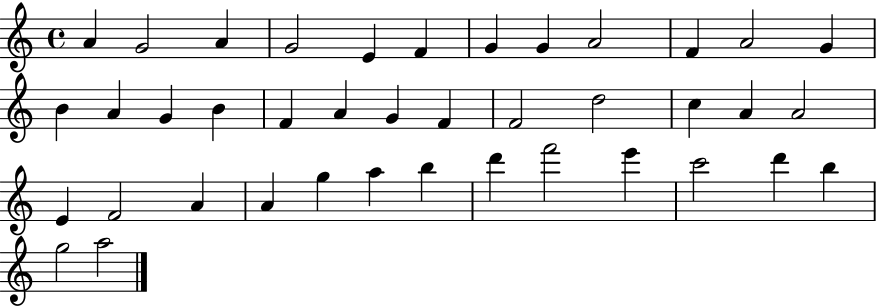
A4/q G4/h A4/q G4/h E4/q F4/q G4/q G4/q A4/h F4/q A4/h G4/q B4/q A4/q G4/q B4/q F4/q A4/q G4/q F4/q F4/h D5/h C5/q A4/q A4/h E4/q F4/h A4/q A4/q G5/q A5/q B5/q D6/q F6/h E6/q C6/h D6/q B5/q G5/h A5/h